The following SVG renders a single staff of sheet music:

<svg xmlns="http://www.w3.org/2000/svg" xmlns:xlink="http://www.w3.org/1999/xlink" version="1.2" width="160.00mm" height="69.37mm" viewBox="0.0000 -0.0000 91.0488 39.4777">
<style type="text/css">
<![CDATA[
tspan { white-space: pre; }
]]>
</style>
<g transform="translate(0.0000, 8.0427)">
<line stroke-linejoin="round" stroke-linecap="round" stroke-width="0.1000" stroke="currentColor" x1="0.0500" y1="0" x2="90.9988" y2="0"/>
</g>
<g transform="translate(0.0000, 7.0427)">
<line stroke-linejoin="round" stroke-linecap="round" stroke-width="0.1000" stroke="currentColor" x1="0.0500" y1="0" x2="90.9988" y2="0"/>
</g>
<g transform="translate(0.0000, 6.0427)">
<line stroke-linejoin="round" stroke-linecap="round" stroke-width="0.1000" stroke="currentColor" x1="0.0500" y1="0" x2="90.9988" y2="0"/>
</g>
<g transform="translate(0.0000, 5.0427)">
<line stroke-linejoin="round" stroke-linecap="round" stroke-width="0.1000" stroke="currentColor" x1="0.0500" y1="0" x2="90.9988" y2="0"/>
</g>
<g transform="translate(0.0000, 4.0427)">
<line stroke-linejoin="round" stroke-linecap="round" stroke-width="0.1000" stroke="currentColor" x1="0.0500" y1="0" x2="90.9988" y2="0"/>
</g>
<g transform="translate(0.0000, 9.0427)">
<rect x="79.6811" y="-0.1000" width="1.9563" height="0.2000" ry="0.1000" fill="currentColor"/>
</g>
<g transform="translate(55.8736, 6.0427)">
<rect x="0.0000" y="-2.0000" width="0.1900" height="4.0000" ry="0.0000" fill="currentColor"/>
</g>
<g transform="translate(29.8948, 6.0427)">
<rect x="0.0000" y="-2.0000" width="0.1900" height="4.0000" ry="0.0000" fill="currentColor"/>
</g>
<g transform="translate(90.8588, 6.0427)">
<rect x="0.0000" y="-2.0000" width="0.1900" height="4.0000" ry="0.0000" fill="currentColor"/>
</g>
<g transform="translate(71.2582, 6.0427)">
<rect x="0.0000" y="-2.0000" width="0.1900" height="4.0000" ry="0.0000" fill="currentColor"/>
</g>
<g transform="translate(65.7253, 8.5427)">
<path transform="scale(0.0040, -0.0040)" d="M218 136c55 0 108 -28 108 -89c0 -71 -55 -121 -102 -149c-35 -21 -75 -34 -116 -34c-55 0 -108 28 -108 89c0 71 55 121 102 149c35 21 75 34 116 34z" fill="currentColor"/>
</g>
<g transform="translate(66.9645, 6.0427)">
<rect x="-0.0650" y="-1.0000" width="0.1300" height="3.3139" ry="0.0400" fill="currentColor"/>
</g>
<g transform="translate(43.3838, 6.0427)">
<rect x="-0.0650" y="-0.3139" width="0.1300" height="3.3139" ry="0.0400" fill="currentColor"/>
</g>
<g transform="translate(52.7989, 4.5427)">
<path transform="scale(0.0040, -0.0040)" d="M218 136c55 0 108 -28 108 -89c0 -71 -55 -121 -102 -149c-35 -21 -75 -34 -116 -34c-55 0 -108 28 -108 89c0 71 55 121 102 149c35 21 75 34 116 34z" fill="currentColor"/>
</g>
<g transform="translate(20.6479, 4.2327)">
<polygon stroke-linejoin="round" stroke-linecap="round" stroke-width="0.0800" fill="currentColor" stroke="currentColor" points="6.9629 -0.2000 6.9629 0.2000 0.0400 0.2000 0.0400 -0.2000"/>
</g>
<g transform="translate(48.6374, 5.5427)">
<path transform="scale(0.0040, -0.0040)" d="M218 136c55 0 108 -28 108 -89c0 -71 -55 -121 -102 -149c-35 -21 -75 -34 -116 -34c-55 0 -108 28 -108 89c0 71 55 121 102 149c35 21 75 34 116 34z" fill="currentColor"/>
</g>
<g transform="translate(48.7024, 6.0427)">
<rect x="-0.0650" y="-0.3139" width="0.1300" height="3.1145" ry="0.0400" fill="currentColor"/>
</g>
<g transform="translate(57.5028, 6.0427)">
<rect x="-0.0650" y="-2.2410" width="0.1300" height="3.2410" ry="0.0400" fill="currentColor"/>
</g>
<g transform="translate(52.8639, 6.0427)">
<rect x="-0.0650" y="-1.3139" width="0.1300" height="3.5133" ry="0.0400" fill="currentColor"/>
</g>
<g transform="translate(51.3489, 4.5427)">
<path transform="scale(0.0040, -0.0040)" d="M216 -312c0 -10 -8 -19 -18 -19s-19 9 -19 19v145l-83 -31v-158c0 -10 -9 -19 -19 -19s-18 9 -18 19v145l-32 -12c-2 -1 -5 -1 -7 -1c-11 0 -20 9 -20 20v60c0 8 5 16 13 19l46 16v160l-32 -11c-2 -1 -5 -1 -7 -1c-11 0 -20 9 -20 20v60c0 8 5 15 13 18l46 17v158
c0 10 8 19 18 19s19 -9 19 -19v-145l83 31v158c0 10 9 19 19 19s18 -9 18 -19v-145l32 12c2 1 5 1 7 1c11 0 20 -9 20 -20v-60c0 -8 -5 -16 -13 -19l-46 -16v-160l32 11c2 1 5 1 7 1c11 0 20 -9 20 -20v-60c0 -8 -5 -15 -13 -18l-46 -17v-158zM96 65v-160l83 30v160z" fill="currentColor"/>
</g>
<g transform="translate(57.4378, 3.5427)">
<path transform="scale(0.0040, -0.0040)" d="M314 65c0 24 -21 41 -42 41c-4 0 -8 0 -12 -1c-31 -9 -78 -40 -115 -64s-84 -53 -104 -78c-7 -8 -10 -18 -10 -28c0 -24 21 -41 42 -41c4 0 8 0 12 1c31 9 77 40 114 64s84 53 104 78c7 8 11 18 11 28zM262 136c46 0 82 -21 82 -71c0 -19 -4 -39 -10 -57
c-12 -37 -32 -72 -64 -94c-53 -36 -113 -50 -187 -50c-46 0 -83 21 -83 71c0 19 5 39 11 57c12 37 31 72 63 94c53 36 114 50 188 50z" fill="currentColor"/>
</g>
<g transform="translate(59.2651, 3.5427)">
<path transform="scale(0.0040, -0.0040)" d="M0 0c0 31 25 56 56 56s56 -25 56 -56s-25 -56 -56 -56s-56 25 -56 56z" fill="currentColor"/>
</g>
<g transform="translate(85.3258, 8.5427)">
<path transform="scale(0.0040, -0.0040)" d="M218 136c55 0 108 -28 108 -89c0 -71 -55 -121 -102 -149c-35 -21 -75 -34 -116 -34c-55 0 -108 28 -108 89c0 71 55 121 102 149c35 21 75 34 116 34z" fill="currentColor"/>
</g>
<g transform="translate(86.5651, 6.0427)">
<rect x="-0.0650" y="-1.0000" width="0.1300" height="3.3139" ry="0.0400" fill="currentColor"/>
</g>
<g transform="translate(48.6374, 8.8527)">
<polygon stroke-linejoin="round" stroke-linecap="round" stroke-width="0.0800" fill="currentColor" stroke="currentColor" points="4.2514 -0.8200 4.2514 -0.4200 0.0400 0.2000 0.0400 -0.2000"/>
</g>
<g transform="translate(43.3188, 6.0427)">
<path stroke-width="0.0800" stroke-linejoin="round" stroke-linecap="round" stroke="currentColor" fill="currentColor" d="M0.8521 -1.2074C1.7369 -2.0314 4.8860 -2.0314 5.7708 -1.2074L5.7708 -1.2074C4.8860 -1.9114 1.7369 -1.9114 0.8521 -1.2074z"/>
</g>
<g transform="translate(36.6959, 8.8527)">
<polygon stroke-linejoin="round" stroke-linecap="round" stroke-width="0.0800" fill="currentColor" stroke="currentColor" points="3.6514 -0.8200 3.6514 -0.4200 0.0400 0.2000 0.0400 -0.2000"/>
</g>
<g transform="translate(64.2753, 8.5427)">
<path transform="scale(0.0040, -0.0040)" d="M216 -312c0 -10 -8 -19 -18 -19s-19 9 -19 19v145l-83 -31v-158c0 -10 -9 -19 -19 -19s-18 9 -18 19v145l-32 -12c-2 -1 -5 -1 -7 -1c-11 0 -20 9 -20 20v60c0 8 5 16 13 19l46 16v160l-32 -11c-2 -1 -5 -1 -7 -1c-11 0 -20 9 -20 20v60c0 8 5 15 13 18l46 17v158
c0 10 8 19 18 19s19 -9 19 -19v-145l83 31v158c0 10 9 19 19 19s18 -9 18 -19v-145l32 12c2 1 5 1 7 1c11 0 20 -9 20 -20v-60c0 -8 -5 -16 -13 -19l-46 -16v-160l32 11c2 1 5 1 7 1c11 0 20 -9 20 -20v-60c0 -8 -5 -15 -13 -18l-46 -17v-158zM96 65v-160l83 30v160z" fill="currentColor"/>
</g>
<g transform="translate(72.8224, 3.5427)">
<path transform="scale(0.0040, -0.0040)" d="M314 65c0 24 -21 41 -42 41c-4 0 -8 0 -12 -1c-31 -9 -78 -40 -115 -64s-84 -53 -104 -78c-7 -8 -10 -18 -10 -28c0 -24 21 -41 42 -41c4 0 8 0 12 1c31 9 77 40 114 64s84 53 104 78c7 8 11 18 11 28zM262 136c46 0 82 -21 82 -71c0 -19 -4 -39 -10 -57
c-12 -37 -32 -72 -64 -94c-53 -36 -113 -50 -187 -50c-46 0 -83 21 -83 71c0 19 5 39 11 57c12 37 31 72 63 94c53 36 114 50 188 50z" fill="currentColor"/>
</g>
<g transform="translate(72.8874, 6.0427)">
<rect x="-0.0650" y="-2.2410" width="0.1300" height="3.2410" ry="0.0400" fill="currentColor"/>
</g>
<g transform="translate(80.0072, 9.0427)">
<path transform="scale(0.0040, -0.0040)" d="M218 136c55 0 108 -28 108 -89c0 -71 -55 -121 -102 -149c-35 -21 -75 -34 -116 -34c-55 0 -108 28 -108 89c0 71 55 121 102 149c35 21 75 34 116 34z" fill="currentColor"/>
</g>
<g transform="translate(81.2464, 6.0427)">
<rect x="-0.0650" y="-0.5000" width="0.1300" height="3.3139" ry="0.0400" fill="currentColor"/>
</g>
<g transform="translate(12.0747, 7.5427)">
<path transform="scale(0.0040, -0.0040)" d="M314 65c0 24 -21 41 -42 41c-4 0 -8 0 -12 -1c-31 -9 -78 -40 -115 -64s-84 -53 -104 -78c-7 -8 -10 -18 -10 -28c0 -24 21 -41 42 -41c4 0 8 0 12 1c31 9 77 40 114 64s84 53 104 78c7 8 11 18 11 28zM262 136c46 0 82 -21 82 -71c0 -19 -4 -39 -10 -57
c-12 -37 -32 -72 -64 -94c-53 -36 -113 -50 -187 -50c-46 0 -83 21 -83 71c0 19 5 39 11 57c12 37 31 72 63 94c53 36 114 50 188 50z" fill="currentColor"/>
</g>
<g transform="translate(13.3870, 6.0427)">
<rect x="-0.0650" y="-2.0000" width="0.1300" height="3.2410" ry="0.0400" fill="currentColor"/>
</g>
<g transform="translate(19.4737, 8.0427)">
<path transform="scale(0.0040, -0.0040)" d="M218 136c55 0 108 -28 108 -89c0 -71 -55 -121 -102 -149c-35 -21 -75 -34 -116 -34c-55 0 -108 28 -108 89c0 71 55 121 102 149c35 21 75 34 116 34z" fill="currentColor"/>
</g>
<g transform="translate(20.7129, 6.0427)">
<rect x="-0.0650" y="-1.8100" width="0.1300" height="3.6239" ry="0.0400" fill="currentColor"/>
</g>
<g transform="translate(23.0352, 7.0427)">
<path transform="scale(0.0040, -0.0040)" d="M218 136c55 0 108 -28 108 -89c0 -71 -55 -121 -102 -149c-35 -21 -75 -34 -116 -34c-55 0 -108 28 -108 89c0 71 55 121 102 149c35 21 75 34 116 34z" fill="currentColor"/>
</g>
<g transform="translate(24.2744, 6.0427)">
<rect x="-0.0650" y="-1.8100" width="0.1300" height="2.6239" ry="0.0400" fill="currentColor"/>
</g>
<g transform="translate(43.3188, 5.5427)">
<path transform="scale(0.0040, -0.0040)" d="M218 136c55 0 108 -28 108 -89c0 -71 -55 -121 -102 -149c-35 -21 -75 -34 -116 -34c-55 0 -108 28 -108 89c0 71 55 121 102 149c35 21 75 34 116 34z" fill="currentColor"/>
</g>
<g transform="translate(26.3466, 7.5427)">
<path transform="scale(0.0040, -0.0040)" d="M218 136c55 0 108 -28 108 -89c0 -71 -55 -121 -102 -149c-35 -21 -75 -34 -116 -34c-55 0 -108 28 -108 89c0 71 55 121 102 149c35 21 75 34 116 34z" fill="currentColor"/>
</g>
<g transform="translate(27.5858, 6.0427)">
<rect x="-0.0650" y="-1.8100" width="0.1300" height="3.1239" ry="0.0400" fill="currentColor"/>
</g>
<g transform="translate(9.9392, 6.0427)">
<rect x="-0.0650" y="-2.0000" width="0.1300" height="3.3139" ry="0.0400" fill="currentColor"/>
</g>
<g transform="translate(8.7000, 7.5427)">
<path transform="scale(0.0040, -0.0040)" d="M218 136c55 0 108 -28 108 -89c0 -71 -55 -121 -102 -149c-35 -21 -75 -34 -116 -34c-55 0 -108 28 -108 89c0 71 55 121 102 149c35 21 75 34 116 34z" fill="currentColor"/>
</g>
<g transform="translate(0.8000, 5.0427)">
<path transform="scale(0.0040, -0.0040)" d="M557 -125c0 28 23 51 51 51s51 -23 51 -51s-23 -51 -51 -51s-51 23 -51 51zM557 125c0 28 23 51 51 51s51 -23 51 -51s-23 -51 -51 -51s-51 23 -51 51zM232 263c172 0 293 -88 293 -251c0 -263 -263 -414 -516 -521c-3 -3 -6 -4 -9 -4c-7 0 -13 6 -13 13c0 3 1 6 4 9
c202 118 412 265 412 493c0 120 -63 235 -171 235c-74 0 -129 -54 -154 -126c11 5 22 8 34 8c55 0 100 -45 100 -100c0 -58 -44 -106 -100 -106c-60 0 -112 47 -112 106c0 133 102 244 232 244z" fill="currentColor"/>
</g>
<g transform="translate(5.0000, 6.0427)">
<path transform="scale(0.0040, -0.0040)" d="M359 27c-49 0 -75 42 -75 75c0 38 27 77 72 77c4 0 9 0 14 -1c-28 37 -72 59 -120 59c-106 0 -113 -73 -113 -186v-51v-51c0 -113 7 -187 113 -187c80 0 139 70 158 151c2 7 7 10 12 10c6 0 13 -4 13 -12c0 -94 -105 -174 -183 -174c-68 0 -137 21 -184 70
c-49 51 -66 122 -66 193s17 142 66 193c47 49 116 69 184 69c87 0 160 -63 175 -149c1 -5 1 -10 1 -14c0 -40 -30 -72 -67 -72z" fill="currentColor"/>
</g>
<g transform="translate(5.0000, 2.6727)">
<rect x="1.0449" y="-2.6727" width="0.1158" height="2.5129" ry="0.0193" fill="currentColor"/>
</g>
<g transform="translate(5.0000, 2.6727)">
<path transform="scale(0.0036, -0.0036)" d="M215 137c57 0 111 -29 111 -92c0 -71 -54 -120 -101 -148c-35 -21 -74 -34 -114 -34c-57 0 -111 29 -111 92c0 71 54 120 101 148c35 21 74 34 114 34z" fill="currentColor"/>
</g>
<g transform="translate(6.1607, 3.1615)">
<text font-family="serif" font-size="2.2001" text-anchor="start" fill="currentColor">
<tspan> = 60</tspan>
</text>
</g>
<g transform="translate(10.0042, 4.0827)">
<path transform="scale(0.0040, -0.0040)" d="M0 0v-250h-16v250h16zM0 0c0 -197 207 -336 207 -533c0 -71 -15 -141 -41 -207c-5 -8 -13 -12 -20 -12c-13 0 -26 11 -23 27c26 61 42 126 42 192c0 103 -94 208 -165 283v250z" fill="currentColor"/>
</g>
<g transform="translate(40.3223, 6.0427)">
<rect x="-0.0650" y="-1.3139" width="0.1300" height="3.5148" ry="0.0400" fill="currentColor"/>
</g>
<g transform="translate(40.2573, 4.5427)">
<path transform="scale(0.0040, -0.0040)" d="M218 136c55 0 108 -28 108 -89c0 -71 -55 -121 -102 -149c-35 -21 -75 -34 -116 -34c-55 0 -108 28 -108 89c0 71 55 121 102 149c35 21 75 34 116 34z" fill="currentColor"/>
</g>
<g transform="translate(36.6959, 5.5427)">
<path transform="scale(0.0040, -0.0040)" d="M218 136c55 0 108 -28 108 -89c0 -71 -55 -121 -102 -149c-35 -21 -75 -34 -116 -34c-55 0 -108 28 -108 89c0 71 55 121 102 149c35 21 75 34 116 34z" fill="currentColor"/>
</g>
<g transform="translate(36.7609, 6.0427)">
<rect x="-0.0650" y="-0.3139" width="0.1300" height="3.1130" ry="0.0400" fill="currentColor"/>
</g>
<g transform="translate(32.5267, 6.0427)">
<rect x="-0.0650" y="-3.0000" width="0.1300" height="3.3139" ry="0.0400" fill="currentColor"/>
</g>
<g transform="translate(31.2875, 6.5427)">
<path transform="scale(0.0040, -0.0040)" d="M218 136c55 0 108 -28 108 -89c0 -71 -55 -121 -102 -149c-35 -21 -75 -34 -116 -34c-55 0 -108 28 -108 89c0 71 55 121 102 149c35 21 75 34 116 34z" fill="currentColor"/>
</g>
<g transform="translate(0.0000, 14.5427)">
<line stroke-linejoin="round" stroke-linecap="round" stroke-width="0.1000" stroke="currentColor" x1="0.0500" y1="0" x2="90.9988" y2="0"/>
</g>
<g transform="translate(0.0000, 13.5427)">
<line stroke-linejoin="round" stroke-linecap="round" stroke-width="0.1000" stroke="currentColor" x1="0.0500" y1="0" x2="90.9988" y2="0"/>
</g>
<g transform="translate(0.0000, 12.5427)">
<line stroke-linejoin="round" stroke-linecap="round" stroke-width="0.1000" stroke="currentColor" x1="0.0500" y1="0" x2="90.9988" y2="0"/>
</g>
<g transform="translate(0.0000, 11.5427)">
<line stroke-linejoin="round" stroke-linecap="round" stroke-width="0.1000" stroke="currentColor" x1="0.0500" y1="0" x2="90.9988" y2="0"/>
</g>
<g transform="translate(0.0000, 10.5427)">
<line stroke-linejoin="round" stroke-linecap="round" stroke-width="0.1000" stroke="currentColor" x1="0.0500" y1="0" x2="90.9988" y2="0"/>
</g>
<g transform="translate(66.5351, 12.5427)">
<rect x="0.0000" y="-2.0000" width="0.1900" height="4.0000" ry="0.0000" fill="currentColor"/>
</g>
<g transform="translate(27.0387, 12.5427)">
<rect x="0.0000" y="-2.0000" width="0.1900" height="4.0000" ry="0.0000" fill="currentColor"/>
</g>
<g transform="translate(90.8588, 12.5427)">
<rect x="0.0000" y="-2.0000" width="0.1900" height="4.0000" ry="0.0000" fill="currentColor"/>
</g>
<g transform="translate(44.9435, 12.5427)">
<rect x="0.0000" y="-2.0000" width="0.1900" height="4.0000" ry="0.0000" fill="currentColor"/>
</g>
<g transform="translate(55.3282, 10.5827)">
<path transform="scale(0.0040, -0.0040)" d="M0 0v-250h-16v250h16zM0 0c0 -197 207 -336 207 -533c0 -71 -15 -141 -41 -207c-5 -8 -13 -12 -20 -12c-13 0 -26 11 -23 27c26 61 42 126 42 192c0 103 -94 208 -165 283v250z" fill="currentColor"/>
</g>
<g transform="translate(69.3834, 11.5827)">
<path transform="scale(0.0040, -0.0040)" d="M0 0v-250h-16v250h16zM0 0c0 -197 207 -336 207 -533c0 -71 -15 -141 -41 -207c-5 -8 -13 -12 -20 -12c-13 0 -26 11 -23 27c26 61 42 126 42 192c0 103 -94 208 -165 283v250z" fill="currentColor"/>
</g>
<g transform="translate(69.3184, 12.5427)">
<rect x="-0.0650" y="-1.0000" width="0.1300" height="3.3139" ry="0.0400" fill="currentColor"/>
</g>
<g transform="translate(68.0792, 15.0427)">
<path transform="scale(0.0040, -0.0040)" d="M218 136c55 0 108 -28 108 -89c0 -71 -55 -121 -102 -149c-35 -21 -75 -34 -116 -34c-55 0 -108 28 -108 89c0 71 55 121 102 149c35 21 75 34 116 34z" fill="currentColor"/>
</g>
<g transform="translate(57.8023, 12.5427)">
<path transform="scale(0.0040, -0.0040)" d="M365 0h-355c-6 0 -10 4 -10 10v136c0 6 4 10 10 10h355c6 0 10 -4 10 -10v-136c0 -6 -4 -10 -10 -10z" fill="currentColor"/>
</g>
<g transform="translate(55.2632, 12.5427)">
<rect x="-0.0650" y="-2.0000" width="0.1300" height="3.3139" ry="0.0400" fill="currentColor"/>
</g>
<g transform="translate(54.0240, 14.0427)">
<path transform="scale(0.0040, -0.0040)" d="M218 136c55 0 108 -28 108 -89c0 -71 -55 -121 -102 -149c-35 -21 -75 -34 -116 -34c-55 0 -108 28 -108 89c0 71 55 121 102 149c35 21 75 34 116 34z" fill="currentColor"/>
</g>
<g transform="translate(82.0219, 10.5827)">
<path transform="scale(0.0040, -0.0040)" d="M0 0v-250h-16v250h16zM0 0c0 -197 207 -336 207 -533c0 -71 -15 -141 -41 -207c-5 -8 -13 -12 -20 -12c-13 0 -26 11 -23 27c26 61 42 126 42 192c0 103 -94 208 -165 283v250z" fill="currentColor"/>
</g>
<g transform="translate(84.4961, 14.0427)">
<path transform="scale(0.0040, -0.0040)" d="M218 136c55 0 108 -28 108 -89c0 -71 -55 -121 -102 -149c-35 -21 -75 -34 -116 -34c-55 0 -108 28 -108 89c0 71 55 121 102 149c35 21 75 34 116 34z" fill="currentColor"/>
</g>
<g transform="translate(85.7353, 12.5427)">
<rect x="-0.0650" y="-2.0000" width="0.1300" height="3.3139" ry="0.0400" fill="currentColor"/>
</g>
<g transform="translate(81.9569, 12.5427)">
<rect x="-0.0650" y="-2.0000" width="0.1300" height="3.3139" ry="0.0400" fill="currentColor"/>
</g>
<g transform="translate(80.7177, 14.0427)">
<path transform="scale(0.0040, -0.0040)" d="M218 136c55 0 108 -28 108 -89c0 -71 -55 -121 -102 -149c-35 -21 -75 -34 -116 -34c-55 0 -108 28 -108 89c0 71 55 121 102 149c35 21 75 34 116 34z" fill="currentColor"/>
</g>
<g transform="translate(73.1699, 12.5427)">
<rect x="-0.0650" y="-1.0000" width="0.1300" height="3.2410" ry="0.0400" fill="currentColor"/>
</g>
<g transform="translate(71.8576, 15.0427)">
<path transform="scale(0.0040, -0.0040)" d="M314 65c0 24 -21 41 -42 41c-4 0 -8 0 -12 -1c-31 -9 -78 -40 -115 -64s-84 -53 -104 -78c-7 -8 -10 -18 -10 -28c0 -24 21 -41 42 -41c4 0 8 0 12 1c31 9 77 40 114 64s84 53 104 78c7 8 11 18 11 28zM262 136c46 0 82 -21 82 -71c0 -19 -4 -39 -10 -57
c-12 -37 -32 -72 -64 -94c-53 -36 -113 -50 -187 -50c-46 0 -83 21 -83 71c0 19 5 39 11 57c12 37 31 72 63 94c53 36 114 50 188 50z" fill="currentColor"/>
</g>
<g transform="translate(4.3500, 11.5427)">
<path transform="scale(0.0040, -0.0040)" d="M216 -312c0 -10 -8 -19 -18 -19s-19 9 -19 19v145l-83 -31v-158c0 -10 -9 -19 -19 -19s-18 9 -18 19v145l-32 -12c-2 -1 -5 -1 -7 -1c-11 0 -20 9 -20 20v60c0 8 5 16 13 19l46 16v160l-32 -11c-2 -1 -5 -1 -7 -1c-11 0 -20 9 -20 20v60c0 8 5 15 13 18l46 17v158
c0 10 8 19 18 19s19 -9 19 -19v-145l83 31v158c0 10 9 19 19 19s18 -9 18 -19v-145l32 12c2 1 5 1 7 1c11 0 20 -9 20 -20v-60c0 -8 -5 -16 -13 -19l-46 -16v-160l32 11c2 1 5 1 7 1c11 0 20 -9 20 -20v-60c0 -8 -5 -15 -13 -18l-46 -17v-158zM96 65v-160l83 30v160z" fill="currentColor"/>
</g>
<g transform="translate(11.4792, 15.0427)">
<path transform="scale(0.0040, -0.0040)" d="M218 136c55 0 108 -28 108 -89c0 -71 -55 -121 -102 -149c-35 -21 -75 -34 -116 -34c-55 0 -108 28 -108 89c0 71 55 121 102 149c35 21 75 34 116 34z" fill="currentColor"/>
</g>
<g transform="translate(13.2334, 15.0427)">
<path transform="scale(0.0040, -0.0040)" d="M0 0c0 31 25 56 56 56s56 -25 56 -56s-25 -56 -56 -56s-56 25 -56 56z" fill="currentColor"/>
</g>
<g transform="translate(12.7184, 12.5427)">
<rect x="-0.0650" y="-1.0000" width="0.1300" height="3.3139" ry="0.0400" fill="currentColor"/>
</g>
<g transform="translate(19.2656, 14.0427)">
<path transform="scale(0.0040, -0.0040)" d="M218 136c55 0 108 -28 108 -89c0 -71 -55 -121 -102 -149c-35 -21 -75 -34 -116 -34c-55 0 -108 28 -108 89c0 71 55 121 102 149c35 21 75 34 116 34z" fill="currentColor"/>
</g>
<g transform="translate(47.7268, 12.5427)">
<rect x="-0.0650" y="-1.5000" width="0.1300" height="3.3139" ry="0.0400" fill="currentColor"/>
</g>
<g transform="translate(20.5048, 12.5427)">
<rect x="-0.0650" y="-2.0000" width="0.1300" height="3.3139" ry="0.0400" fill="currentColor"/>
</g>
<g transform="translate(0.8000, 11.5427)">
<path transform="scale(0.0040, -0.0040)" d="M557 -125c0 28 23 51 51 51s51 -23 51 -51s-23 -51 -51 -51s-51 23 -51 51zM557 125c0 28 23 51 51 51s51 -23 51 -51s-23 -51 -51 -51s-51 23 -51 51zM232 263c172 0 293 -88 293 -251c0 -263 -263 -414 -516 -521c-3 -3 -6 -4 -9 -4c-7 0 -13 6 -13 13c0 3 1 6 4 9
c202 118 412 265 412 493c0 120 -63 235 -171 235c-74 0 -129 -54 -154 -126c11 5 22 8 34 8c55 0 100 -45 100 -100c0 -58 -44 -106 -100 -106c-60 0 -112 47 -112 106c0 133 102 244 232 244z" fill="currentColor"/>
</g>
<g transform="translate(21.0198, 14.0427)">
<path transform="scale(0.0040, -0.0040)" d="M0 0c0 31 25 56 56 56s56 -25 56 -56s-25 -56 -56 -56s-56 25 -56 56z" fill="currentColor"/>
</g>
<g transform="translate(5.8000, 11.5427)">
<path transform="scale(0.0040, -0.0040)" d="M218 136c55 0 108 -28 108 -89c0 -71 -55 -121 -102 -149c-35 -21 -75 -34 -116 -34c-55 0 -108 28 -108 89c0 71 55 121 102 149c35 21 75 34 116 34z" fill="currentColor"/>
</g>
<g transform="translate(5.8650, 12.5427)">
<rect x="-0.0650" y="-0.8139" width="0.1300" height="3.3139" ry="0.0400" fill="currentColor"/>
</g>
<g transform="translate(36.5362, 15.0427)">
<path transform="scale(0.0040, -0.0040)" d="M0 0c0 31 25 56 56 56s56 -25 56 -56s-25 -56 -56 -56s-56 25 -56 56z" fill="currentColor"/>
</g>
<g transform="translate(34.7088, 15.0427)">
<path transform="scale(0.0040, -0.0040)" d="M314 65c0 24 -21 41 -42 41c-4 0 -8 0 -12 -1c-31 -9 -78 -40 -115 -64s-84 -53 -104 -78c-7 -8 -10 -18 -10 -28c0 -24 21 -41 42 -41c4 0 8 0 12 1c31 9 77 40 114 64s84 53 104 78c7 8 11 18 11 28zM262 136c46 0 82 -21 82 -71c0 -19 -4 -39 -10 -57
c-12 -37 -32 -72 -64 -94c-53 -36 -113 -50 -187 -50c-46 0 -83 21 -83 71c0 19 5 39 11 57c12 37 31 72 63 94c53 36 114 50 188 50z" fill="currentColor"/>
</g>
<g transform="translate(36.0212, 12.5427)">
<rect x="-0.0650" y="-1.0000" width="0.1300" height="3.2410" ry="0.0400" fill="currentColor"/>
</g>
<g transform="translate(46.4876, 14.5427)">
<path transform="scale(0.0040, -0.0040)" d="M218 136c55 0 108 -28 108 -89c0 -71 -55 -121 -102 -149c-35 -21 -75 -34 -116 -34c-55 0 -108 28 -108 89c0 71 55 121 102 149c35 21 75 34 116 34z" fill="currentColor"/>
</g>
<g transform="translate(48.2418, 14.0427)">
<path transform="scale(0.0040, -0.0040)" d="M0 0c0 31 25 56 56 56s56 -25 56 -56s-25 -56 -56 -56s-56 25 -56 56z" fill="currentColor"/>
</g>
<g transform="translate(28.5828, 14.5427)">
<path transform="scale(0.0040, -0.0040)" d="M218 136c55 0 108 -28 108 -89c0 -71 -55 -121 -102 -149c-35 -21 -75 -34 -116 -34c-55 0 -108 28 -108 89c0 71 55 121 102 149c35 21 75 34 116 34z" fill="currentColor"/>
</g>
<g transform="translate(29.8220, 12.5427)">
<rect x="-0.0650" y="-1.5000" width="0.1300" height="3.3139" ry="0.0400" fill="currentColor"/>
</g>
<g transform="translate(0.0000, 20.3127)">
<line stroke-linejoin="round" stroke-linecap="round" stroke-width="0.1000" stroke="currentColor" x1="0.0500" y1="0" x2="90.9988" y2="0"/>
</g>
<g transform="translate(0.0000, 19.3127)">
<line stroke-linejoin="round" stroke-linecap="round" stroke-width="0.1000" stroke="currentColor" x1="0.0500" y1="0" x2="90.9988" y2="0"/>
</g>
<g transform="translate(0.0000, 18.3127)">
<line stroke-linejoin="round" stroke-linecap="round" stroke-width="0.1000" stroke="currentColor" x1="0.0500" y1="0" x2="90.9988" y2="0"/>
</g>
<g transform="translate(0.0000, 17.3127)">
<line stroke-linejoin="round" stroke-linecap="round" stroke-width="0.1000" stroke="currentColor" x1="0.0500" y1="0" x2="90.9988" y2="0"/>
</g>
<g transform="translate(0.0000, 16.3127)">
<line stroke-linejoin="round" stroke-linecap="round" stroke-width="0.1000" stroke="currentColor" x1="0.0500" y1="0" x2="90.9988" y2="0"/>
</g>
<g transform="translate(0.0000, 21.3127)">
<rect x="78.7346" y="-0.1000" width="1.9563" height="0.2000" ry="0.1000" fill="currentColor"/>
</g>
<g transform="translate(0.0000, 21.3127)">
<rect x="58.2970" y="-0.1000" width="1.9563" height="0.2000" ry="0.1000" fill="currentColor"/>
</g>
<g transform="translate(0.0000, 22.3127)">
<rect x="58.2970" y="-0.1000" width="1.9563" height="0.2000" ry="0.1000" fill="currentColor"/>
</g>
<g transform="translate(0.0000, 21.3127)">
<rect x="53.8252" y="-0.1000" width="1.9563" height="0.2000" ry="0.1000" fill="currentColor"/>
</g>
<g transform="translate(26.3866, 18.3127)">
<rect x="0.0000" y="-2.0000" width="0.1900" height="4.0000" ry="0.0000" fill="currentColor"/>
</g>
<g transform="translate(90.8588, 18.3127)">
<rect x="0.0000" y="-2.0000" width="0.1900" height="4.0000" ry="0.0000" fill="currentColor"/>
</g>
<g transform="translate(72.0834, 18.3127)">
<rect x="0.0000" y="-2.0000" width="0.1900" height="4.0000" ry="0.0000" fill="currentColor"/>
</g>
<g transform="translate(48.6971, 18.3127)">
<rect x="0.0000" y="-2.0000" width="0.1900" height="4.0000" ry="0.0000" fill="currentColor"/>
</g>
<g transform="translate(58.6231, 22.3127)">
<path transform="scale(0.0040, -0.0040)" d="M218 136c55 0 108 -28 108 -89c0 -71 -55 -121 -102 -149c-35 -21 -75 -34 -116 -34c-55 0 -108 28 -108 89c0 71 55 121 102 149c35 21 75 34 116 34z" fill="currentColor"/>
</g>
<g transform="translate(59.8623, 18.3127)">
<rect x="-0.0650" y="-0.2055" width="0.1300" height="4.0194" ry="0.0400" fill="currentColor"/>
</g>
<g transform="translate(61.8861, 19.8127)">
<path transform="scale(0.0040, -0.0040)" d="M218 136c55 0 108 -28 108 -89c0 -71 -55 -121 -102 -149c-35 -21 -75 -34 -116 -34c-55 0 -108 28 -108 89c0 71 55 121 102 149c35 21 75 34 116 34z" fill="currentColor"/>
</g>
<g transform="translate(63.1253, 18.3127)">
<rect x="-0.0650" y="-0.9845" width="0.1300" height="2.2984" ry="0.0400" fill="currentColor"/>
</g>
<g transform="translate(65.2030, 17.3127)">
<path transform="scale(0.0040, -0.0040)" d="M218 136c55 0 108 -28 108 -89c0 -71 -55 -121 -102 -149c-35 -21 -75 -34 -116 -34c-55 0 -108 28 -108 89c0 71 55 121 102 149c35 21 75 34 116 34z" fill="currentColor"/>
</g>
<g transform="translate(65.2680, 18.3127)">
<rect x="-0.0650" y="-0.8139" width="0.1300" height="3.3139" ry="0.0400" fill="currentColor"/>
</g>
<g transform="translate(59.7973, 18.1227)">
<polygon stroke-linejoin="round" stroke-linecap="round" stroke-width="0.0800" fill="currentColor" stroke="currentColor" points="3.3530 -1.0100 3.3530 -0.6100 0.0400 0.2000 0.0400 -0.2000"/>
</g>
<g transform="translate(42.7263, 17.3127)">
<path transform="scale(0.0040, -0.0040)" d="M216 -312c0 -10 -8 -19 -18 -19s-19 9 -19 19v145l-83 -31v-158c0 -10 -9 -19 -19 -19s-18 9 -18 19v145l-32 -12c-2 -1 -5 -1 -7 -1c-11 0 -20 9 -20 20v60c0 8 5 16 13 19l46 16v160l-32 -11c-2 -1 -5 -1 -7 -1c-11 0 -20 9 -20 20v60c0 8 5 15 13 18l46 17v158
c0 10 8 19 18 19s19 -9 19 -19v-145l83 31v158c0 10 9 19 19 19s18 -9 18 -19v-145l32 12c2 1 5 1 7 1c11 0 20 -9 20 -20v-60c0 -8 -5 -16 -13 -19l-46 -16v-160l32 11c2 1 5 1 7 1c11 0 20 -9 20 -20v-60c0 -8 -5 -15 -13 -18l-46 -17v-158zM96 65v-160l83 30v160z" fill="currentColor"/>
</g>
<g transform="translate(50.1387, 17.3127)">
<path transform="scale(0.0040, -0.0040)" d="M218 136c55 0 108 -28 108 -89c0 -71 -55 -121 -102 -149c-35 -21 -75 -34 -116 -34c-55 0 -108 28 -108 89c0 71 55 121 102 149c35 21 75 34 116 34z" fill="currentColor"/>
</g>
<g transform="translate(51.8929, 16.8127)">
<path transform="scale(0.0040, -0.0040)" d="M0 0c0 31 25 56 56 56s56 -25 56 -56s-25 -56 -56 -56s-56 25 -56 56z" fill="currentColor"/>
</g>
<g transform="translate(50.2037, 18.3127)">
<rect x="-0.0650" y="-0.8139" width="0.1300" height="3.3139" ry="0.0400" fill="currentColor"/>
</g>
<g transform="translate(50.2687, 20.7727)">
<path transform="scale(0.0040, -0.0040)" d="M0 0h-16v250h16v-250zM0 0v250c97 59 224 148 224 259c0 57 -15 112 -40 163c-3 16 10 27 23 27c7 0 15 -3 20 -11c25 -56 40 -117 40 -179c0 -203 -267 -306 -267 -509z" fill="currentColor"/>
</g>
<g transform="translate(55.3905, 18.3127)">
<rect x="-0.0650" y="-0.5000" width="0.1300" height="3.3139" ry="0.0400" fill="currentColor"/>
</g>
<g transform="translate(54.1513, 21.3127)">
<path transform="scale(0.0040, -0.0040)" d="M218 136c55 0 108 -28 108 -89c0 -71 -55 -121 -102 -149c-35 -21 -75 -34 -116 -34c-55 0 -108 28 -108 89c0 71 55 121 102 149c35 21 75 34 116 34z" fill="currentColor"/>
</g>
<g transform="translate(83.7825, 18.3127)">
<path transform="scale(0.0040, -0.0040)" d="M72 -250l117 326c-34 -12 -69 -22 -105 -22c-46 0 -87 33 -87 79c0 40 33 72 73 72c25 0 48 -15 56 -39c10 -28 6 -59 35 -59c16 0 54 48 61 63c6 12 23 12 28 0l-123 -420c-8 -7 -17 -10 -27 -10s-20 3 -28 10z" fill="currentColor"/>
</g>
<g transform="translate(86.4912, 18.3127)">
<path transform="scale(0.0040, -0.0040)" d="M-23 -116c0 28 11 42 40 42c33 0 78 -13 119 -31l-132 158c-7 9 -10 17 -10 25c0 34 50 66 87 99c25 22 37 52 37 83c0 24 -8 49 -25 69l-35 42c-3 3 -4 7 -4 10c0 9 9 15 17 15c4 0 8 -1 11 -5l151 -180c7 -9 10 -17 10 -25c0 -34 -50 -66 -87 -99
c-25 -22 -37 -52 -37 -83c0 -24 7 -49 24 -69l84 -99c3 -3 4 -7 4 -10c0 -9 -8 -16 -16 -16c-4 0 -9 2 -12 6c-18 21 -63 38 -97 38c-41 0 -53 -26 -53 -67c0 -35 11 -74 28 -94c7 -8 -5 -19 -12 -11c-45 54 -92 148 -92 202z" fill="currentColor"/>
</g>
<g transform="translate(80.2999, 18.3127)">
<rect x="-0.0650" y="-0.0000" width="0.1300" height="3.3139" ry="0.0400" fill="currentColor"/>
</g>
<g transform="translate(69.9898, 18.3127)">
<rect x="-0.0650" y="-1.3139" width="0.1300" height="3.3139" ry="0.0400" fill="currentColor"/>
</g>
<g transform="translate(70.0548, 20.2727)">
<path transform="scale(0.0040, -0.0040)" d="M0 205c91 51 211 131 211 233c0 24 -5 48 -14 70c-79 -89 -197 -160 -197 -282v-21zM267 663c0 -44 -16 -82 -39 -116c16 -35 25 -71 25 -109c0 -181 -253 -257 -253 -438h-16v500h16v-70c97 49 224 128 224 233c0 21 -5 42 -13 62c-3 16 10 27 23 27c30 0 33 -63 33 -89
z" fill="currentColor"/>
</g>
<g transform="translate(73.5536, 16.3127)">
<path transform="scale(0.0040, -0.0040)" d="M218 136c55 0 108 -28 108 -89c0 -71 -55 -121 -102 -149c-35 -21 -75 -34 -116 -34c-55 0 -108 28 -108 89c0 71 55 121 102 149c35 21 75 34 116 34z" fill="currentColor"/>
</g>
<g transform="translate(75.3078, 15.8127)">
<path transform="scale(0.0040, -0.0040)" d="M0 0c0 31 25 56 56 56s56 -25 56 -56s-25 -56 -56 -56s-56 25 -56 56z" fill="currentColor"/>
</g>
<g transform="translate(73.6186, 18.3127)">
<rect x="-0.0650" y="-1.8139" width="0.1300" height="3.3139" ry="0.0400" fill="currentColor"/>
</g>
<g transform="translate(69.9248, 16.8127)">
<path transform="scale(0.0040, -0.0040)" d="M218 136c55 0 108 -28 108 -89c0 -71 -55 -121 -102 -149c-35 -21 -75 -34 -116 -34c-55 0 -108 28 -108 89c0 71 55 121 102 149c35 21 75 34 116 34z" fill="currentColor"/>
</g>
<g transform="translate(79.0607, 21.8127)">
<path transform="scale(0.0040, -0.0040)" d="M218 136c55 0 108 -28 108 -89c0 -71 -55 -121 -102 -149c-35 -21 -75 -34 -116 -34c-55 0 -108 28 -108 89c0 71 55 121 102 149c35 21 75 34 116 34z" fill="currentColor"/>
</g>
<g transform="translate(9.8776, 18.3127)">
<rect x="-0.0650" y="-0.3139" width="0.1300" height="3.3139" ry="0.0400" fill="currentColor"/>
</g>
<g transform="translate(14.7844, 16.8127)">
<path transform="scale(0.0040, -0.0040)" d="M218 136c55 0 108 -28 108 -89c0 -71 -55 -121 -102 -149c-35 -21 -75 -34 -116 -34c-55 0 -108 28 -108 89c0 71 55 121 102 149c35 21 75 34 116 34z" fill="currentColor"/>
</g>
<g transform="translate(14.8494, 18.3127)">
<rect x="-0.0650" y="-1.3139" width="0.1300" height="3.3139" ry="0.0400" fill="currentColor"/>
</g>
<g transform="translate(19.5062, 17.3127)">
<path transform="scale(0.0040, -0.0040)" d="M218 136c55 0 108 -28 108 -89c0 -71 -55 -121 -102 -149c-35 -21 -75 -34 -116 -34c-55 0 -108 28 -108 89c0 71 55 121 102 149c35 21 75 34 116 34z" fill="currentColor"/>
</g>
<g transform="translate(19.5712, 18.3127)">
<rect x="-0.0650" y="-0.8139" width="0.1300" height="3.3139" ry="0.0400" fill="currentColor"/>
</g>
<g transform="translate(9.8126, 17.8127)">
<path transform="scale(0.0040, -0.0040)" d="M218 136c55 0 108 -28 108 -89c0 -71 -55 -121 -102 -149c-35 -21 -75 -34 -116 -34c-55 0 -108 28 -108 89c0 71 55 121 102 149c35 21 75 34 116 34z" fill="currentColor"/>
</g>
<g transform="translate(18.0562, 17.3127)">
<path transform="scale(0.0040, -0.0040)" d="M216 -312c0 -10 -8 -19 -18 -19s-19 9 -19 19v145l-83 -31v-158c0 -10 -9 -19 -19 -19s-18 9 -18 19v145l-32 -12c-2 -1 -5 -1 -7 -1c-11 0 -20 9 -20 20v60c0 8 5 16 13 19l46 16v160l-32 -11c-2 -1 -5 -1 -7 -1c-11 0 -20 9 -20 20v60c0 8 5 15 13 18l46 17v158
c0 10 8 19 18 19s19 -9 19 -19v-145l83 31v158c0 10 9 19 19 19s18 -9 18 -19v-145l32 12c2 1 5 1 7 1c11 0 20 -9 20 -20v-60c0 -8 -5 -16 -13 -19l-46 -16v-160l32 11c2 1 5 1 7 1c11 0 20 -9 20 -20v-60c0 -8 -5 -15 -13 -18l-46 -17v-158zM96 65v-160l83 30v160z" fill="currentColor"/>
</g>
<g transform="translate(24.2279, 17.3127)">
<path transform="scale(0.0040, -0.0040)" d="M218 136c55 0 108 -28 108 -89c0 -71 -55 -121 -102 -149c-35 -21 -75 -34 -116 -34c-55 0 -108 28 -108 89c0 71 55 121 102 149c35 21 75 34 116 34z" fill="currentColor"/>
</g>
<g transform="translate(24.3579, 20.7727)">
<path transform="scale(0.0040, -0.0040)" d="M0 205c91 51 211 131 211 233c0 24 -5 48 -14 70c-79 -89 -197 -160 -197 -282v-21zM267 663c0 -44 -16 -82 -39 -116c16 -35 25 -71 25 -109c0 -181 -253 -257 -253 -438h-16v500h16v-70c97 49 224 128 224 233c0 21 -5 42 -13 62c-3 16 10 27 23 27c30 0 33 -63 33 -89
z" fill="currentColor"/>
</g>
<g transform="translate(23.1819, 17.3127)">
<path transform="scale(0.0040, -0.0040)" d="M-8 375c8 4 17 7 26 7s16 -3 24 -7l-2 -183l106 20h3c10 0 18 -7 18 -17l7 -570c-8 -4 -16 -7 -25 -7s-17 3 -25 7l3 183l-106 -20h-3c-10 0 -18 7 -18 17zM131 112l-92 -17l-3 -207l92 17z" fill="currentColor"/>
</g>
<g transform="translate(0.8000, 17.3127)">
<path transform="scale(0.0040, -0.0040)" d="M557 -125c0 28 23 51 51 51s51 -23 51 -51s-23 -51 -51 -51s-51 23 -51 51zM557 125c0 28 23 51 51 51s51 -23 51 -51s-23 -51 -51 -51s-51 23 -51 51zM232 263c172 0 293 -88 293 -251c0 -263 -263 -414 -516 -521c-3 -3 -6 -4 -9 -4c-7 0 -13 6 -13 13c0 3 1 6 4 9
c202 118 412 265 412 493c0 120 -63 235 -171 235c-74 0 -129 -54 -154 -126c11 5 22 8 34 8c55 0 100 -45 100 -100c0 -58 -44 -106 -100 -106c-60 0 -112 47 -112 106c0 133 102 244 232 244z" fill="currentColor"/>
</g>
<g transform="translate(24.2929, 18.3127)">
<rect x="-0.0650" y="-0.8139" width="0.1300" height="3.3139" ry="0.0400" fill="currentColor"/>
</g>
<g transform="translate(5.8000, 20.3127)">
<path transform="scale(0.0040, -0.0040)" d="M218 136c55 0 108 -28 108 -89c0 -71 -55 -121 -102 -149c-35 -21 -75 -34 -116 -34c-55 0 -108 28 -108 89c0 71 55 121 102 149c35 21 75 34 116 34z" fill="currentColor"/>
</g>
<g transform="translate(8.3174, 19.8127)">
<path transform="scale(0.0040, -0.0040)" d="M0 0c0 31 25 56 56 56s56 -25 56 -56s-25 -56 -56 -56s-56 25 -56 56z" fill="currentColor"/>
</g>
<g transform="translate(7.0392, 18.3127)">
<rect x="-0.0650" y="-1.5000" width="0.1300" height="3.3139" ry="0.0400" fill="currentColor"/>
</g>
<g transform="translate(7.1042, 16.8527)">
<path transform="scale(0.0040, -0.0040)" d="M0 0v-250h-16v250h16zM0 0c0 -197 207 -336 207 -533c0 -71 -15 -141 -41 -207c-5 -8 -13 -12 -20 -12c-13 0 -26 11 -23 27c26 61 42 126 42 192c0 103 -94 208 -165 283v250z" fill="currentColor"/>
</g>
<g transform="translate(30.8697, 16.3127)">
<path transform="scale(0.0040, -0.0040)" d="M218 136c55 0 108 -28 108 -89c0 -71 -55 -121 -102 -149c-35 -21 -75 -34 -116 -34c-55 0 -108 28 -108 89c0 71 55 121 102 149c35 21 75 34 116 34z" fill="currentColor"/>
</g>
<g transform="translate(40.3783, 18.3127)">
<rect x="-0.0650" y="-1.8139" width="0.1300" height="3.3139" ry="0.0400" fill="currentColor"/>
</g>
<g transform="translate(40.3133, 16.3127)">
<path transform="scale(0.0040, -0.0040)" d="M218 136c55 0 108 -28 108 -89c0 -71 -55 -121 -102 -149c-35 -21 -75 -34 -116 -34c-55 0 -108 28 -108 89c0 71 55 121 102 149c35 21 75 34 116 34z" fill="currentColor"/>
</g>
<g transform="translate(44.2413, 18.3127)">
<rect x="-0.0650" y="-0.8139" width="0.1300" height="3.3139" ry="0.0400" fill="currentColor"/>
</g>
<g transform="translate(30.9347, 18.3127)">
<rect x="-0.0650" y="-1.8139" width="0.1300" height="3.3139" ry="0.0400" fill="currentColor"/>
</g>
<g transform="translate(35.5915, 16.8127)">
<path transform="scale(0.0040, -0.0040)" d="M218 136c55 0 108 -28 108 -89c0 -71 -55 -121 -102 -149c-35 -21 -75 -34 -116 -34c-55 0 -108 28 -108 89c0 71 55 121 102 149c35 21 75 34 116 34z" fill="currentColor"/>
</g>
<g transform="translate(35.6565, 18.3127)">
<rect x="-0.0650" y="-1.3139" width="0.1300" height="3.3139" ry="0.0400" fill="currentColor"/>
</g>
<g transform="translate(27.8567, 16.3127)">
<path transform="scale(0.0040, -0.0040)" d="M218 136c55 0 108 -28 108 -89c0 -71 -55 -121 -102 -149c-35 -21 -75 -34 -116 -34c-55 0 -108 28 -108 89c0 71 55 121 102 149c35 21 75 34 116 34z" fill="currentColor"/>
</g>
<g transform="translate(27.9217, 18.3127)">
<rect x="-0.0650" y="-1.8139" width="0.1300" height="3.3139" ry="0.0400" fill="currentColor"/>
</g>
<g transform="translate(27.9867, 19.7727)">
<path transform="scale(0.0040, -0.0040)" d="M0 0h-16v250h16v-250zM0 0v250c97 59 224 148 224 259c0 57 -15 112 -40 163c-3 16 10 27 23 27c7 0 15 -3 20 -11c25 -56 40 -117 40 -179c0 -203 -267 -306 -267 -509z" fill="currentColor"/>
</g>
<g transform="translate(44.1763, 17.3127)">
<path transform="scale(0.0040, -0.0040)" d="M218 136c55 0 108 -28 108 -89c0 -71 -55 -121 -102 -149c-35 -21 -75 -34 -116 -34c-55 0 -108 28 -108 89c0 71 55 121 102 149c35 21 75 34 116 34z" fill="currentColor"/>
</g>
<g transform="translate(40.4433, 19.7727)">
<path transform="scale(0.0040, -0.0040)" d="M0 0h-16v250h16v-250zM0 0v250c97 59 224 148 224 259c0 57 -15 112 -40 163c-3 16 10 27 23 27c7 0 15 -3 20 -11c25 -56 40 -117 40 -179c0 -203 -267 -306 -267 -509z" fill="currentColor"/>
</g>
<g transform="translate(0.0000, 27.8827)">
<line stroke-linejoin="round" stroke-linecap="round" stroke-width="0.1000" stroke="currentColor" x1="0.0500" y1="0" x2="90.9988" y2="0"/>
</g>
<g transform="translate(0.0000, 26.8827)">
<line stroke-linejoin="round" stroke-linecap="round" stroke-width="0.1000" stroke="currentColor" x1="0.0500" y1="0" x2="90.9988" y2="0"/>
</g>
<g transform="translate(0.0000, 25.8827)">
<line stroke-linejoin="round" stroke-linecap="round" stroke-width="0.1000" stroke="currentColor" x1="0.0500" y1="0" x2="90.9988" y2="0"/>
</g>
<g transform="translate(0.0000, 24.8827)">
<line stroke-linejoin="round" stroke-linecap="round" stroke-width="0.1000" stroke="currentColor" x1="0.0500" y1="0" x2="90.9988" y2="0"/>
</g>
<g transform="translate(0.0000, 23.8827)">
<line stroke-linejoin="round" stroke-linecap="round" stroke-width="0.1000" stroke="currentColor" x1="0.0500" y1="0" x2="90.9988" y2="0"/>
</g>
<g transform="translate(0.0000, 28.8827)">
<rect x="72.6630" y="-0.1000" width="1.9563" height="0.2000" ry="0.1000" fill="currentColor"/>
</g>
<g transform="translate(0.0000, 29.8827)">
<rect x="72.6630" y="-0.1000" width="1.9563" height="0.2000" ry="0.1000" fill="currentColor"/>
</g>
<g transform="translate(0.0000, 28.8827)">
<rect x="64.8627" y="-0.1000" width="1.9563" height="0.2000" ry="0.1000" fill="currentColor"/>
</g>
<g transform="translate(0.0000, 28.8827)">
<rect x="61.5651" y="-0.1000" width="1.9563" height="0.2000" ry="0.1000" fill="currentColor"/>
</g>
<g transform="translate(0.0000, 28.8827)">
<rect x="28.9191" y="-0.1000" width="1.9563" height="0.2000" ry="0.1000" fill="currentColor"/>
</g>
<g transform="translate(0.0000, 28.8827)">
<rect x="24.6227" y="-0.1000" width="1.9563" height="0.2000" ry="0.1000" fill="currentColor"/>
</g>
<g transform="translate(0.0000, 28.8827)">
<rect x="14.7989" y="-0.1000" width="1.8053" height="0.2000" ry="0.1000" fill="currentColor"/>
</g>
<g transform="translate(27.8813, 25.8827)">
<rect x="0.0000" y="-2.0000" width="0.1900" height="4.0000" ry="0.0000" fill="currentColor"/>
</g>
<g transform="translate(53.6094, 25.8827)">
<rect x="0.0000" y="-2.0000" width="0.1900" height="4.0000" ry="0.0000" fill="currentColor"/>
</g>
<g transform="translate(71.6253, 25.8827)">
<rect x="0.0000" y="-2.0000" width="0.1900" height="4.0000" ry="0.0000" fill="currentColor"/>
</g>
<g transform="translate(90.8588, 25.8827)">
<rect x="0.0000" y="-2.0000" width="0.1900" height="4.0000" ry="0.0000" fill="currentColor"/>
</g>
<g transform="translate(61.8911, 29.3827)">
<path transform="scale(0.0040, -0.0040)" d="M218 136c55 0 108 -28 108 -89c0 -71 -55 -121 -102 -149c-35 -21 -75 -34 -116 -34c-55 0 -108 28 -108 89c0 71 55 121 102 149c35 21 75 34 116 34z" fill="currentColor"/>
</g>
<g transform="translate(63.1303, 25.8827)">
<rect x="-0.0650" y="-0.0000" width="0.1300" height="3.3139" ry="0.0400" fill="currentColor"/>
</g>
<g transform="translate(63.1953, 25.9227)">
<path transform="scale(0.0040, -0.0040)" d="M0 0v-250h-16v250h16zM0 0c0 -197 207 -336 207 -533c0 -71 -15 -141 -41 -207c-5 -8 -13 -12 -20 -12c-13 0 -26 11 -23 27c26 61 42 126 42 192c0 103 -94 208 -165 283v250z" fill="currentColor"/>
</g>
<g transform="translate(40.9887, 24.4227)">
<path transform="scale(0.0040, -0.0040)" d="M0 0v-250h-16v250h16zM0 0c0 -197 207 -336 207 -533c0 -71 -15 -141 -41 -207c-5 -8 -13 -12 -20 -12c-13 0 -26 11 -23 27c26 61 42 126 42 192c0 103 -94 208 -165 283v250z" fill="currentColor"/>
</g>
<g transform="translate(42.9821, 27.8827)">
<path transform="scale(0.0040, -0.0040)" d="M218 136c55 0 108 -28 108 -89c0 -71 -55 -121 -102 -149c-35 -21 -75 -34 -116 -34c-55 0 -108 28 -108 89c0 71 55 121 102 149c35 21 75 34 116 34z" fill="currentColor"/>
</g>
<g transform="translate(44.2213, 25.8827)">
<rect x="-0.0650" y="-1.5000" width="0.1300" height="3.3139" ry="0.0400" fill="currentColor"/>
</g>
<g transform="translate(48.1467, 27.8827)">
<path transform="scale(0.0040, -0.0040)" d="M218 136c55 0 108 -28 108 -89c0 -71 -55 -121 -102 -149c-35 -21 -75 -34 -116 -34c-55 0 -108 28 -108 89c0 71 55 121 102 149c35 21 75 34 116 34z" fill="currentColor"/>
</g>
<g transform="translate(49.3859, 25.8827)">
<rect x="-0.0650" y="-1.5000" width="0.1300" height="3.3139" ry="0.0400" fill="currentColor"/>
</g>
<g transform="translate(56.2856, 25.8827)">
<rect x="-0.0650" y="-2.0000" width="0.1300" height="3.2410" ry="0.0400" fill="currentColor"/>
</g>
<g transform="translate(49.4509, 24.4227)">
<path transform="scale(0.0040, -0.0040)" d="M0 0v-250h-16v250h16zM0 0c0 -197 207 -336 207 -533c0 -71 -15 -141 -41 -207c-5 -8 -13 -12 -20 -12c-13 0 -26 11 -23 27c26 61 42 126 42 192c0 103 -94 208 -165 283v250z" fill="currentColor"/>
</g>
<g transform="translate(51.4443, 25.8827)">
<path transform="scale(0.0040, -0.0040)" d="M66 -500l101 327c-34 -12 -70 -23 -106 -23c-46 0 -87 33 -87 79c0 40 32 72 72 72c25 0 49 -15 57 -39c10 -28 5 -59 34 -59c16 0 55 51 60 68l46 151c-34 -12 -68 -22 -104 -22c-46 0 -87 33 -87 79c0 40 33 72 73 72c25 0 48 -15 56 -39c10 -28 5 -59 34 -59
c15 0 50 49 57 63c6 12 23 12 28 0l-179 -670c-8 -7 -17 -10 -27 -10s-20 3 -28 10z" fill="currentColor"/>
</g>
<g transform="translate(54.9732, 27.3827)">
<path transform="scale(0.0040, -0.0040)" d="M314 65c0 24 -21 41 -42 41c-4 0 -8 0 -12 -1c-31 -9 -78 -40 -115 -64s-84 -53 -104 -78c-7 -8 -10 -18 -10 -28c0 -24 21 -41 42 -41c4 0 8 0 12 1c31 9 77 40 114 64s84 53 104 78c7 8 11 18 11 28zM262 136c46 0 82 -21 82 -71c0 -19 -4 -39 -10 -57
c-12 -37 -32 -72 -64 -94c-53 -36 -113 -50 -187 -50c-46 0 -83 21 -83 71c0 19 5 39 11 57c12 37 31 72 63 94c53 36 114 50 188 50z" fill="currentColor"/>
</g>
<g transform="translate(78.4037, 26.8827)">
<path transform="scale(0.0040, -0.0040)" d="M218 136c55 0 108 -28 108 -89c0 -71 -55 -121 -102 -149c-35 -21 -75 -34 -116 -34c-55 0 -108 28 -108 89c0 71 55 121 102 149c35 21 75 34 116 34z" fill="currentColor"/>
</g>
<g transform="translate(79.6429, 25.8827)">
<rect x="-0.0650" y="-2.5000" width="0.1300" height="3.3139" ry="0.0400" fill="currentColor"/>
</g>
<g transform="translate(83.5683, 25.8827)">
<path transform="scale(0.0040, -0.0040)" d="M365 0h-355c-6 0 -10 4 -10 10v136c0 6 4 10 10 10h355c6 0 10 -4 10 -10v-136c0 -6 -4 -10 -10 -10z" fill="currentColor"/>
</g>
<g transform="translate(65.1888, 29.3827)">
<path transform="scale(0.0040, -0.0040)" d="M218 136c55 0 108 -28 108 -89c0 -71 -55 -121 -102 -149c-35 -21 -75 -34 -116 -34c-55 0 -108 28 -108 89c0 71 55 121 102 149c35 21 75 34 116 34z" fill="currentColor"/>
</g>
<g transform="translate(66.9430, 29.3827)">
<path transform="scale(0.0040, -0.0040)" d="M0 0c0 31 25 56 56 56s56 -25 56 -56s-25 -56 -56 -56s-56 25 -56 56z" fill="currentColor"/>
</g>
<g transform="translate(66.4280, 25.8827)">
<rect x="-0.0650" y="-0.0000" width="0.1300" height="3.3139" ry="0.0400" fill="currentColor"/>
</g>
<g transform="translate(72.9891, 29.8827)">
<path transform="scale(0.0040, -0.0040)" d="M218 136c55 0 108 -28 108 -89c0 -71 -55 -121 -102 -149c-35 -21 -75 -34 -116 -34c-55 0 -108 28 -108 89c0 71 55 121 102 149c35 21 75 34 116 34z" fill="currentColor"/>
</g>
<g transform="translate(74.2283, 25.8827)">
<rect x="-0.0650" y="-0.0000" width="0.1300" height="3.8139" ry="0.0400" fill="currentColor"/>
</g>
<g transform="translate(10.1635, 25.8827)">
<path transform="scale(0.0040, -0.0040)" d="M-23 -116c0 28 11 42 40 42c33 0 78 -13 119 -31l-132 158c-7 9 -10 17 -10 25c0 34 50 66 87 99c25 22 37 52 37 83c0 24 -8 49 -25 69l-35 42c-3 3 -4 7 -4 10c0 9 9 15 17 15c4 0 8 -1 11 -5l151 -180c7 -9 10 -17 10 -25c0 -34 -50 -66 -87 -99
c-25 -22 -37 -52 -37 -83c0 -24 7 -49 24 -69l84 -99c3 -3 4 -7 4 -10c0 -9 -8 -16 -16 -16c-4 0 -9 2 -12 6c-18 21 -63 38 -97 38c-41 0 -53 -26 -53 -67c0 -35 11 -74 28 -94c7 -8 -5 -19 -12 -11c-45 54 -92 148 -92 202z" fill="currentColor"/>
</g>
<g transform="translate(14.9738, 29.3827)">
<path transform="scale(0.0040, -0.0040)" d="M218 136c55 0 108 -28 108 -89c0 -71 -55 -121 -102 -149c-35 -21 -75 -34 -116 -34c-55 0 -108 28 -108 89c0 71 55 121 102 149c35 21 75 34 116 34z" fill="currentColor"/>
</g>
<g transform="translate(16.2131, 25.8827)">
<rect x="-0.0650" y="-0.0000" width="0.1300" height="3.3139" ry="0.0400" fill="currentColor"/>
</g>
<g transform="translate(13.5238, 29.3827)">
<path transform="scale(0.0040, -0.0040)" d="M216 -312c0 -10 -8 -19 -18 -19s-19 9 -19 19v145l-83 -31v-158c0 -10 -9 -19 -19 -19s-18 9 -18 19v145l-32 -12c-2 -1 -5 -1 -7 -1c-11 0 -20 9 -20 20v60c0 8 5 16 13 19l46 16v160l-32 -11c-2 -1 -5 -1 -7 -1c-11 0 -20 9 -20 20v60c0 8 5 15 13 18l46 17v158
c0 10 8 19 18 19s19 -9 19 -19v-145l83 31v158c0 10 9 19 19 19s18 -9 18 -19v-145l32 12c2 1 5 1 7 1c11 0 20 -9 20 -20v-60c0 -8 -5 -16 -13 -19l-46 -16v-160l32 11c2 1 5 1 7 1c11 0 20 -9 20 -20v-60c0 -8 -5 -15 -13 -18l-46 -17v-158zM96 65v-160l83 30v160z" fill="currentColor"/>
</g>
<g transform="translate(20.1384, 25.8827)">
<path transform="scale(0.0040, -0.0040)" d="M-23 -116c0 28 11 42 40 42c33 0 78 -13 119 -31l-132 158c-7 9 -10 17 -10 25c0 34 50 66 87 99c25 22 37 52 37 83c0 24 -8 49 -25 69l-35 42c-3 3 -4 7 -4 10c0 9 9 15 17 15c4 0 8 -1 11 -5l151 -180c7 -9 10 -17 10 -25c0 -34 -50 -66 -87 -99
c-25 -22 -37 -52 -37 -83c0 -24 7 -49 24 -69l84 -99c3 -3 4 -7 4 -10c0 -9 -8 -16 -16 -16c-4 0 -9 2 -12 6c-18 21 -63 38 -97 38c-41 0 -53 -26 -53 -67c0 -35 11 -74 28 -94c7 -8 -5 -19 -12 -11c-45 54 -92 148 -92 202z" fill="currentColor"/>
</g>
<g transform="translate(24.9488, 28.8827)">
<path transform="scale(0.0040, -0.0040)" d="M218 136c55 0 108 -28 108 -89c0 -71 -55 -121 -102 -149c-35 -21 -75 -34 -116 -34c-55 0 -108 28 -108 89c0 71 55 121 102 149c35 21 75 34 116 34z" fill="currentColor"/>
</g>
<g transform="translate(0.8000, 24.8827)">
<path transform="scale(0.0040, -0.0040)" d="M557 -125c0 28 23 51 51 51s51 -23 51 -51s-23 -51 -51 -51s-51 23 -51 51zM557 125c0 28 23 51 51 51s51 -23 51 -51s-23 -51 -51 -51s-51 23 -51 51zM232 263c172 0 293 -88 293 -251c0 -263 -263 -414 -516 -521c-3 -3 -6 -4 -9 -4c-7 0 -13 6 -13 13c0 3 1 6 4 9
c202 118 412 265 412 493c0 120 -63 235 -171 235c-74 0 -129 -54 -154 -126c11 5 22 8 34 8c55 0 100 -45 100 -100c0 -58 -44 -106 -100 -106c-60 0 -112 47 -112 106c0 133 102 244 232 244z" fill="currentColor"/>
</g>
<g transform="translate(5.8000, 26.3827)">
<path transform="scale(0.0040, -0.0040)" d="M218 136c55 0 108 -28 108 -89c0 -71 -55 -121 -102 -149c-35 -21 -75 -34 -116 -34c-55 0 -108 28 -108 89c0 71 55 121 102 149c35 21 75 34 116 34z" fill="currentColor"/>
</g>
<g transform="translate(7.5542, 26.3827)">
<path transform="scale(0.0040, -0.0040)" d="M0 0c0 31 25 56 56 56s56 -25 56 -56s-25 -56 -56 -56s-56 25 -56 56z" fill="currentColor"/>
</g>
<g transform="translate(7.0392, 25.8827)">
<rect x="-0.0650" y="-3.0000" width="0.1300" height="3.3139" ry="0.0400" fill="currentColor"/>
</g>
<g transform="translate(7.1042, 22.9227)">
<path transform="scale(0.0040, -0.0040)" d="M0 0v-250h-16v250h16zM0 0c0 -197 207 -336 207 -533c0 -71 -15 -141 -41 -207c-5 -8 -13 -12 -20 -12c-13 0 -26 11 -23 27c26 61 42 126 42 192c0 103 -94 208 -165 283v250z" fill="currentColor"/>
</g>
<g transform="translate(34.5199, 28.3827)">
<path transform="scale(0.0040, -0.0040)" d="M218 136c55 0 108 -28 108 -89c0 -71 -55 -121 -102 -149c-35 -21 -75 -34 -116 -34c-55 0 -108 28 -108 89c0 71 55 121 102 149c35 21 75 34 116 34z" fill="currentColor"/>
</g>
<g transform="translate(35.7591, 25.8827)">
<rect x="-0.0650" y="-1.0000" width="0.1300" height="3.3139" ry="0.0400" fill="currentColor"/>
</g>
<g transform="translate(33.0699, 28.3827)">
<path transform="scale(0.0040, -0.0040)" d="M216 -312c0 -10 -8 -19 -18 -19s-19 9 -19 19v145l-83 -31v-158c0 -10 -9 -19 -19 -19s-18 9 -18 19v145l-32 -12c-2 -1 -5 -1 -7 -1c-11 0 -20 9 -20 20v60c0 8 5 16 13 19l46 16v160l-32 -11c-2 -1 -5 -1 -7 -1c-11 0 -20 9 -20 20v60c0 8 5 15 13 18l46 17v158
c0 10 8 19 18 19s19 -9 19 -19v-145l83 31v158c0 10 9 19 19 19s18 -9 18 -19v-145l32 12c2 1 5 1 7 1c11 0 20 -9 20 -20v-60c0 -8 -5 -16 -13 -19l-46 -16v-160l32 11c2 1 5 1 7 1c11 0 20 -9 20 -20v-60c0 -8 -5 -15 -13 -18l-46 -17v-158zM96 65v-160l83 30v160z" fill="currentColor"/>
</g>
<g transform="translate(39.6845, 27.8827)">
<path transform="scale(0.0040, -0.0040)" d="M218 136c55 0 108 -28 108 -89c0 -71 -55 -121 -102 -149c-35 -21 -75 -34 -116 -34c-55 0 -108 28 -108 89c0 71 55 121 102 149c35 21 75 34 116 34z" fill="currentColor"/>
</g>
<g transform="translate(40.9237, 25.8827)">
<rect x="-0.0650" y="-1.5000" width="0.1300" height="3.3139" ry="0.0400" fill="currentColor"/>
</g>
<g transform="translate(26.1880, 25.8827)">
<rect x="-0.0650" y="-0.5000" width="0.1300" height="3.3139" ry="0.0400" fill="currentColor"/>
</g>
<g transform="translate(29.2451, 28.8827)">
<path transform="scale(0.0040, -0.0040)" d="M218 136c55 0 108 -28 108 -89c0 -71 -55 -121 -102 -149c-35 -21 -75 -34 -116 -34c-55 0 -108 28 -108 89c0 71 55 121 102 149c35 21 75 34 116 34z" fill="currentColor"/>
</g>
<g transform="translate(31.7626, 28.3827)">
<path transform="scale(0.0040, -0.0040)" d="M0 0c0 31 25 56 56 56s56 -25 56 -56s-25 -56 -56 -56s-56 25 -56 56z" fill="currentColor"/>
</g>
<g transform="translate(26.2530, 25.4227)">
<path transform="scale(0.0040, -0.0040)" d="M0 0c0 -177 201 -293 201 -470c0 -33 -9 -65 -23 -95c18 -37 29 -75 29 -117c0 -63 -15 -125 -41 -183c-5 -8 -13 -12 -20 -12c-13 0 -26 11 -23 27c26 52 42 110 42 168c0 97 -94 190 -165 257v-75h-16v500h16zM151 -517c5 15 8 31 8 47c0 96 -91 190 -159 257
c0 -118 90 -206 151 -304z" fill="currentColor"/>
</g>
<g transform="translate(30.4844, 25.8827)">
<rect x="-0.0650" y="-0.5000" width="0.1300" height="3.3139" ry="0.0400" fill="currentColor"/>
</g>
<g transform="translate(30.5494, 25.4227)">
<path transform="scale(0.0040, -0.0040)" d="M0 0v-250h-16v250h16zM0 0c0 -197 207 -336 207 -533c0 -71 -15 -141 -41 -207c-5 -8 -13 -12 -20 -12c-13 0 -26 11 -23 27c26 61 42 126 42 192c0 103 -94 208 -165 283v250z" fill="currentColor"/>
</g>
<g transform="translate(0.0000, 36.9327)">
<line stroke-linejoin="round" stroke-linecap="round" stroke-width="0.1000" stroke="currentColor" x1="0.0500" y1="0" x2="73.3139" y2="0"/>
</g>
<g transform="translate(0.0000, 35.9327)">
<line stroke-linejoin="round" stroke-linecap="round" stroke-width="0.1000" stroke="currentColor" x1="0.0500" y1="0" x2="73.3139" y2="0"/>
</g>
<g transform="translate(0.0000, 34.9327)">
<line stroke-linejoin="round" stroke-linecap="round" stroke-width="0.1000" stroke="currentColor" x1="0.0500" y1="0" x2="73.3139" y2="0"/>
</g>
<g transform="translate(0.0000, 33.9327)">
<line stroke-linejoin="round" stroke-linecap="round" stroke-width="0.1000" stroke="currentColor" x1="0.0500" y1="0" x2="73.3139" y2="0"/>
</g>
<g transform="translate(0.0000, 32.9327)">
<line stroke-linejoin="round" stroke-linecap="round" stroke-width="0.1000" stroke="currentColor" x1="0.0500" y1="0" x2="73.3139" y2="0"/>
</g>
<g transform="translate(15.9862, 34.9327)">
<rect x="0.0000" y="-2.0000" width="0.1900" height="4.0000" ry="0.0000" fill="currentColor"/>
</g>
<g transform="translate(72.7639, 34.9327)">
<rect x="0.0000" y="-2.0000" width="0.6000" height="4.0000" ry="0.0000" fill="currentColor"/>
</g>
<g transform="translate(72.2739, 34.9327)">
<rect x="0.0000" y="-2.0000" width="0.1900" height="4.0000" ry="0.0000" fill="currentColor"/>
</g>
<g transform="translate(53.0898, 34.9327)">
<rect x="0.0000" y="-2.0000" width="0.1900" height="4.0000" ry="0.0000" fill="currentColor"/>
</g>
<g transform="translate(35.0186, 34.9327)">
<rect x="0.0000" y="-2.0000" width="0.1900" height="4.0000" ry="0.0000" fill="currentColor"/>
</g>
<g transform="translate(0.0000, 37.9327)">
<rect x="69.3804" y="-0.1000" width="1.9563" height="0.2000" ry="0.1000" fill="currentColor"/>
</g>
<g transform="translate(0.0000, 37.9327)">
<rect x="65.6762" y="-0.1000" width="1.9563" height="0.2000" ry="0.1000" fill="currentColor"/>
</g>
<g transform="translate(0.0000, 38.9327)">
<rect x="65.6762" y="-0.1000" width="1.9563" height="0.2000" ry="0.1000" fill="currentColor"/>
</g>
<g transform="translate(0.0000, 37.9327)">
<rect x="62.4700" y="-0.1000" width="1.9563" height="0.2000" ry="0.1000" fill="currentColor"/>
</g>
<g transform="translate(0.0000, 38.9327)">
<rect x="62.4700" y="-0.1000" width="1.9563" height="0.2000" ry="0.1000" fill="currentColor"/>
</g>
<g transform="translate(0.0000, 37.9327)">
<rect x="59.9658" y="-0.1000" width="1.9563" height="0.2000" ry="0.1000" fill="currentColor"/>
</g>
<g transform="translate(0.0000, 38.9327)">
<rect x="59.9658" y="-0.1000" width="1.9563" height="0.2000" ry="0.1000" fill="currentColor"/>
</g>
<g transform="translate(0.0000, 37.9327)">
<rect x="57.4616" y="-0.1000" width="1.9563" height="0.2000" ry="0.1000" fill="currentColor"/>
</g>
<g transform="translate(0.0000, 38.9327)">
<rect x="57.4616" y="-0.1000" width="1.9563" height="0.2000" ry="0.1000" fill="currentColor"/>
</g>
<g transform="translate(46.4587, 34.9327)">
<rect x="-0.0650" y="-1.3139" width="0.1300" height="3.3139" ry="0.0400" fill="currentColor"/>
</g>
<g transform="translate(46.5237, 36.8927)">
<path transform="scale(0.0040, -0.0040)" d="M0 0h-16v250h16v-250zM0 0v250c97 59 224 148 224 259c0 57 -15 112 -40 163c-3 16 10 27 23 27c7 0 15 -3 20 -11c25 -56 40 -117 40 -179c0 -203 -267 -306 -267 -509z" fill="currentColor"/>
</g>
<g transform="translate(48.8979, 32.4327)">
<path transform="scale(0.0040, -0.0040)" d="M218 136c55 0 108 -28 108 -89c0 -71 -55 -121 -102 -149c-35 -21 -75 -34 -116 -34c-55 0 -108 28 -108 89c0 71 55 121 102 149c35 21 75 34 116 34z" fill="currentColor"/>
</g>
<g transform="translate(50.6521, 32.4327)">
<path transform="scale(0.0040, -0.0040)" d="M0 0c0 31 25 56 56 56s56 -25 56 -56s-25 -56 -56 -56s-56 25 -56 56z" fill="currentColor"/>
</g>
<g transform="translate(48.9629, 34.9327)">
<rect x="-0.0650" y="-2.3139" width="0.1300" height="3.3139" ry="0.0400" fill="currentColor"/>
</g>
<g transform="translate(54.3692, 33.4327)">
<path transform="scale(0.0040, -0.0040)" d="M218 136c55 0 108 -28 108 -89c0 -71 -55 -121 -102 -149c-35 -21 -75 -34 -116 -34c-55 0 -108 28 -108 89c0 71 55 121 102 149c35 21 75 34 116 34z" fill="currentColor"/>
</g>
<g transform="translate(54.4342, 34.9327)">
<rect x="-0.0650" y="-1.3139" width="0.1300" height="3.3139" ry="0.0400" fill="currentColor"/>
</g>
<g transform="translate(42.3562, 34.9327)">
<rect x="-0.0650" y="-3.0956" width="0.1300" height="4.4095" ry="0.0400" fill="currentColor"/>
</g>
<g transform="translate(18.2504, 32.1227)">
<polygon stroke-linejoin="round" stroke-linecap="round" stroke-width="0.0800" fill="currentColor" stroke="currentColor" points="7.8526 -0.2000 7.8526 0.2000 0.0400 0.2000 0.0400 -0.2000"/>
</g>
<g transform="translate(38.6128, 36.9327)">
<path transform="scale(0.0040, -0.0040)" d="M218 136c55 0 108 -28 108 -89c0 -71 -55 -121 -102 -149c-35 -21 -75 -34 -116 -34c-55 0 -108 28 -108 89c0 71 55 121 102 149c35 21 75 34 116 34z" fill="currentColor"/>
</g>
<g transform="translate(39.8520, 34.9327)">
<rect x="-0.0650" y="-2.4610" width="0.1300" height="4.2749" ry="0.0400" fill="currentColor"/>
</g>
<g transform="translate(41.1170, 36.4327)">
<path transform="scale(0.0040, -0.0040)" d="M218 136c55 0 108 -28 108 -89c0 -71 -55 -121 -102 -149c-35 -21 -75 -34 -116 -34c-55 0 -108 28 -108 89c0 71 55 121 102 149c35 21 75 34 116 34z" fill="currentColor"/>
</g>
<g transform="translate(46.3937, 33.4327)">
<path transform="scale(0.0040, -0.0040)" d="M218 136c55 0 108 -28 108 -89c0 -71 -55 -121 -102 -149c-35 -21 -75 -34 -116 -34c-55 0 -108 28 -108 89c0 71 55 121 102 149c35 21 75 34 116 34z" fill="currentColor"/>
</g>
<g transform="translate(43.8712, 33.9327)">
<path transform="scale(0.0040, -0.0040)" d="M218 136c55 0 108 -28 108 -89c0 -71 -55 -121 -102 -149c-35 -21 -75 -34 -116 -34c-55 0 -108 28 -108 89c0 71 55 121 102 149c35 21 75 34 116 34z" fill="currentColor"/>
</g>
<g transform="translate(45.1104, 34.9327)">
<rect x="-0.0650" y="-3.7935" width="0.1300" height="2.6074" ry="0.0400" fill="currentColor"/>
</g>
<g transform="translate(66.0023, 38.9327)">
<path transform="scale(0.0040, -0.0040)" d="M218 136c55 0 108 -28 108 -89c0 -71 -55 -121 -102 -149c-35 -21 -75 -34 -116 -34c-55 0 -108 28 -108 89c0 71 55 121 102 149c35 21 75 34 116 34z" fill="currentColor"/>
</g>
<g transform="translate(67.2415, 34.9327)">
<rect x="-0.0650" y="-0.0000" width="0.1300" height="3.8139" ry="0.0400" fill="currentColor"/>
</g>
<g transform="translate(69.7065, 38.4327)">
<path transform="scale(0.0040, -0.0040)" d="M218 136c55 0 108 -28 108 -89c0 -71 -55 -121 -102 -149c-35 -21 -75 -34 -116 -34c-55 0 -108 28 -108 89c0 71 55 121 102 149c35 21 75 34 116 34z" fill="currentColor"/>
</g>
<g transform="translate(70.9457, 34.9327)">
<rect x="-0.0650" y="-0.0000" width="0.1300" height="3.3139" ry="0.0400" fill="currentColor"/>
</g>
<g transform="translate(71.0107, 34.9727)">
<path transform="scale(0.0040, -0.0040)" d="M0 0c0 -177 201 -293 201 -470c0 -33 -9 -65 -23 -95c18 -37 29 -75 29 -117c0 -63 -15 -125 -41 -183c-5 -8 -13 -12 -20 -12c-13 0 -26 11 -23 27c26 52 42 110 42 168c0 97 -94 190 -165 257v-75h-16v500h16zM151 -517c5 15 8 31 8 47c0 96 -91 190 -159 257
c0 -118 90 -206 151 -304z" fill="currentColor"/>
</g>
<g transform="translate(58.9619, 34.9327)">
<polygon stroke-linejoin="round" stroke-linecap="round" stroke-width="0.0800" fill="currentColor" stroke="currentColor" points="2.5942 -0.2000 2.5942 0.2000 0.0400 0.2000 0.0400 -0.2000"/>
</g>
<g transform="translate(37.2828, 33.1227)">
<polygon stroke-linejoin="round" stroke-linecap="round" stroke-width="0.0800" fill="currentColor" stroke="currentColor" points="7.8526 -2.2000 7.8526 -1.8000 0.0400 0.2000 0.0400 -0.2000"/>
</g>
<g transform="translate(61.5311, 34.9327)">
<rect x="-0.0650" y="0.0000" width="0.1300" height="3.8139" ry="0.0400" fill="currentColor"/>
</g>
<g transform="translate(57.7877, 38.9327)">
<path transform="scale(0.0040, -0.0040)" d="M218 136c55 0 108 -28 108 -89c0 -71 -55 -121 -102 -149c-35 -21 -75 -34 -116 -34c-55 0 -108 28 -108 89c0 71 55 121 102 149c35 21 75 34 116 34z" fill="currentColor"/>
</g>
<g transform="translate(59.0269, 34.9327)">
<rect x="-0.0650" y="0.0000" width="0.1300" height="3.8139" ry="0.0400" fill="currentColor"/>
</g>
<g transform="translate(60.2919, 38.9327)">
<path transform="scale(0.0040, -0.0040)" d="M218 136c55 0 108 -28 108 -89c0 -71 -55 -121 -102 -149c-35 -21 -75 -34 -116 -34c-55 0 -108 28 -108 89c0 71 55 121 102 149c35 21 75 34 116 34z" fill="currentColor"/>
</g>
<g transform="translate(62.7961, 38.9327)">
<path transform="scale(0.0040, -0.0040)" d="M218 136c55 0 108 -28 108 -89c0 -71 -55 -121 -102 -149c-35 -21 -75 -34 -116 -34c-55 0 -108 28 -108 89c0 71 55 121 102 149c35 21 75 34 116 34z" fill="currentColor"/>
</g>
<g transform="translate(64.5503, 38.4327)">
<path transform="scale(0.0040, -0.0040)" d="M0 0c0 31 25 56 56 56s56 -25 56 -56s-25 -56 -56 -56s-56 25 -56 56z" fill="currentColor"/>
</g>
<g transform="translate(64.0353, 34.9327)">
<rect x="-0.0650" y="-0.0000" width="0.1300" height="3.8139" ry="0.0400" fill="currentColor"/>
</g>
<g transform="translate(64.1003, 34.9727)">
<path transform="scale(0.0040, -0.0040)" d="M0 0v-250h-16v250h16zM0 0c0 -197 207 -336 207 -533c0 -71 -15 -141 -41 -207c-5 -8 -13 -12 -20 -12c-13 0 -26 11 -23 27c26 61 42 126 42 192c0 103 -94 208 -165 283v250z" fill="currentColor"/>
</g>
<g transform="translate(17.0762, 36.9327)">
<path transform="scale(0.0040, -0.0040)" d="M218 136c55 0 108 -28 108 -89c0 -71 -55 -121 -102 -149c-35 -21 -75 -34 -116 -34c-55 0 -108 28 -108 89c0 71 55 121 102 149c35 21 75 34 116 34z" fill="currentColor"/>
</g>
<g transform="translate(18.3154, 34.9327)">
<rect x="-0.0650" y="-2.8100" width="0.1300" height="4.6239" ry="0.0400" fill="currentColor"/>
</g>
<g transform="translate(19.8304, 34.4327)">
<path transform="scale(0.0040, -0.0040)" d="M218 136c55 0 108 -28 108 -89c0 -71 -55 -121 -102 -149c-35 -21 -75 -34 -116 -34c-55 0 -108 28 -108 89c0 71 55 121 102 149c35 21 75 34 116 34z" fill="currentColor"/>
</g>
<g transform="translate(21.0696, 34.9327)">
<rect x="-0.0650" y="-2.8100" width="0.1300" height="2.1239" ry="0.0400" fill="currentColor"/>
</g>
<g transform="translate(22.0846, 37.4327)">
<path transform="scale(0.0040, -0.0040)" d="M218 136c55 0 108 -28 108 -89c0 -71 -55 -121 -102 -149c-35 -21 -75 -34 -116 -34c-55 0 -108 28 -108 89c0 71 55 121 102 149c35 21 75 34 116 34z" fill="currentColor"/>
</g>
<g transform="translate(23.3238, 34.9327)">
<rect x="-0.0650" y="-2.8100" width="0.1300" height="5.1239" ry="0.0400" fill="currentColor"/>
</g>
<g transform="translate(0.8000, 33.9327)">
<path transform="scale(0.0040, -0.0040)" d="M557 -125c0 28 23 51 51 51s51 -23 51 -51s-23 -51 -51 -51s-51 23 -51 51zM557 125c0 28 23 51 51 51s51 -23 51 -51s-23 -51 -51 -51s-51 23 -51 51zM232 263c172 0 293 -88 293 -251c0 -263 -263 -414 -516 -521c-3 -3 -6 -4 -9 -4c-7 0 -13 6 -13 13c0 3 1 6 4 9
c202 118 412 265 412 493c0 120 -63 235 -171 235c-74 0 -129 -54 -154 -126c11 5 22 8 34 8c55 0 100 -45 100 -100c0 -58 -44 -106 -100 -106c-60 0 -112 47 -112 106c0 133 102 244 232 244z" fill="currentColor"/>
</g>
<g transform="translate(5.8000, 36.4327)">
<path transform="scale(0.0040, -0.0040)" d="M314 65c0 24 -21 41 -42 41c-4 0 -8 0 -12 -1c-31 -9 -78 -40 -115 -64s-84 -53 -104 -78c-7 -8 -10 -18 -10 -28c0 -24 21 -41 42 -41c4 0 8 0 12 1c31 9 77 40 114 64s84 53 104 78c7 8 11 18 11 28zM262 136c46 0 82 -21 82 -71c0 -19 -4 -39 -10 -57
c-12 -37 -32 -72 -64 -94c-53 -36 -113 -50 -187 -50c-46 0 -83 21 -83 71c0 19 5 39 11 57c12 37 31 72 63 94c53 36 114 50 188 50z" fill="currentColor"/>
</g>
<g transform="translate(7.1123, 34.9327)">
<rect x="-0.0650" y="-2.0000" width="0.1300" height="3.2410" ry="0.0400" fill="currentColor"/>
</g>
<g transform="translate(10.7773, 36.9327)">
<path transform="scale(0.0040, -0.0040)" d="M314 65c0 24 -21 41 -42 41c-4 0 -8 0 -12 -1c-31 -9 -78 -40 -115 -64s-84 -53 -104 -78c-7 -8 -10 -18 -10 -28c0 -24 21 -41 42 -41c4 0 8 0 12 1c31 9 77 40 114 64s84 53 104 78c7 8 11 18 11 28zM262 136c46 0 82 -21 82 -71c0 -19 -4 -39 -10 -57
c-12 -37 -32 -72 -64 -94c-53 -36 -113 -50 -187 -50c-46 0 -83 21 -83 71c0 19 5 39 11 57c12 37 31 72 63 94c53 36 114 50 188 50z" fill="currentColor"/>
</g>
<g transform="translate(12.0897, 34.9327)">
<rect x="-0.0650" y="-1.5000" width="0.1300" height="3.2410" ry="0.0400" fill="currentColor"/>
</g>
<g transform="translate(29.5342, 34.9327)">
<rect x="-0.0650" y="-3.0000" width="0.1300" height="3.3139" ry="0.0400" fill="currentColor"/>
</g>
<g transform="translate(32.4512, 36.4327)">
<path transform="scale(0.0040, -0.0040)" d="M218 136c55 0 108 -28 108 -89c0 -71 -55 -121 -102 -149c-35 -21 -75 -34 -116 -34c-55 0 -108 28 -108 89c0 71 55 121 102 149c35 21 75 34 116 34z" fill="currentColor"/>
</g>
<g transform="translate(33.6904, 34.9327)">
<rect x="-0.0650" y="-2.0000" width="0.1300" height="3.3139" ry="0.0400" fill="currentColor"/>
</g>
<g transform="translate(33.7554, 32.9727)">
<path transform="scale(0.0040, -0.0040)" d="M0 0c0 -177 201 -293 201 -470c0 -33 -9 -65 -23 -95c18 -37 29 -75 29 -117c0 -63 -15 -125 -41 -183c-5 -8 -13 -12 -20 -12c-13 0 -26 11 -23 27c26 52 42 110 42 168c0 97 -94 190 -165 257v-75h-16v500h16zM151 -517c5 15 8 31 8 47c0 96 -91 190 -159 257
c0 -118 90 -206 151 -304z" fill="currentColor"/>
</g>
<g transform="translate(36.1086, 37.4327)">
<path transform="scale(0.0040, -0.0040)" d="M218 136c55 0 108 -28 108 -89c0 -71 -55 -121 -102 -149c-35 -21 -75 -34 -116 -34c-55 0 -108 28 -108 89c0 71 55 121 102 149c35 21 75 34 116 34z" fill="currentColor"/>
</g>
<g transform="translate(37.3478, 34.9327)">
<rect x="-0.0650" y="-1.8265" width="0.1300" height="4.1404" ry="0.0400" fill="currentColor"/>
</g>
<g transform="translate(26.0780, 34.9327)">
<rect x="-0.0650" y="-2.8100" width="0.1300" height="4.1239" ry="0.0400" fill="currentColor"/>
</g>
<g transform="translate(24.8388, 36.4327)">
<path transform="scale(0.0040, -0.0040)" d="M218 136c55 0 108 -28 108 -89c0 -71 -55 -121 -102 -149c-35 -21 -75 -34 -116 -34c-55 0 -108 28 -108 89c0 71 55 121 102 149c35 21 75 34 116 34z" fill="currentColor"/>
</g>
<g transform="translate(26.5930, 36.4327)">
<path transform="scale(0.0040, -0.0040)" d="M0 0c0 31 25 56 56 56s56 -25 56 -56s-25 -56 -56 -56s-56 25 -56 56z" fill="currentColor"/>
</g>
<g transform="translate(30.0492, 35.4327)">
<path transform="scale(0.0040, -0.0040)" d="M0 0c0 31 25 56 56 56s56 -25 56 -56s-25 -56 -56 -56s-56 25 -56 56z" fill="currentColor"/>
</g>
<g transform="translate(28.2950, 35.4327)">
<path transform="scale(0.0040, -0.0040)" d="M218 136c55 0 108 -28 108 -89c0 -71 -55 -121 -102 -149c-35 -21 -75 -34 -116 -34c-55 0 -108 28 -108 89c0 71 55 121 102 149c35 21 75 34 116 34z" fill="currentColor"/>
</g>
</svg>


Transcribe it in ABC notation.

X:1
T:
M:C
L:1/8
Q:1/4=60
K:C clef=bass
A,, A,,4 G,, B,, A,, | C,2 E, G, E,2- E, ^G, | B,6 ^F,,2 | B,4 E,,2 F,,2 |
^F,2 =F,,3 A,,3 | G,,2 F,,6 | G,,3 A,, z4 | F,, F,,4 A,, A,,2 |
G,,3/2 E,2 G,2 ^F,2 =F,/2 | A, A,2 G,2 A, ^F,2 | F,3/2 E,,2 C,, A,, F,2 G,/2 | A,3 D,,2 z z2 |
C,3/2 z2 ^D,,2 z2 E,,/2 | E,,3/2 ^F,,2 G,, G,,2 G,, z/2 | A,,4 D,, D,,3 | C,,2 B,,2 z4 |
A,,4 G,,4 | G,, E, F,, A,,3/2 C,3 A,,/2 | F,, G,, A,, F, G, B,3 | G,2 C,, C,, C,,3/2 C,,2 D,,/2 |]